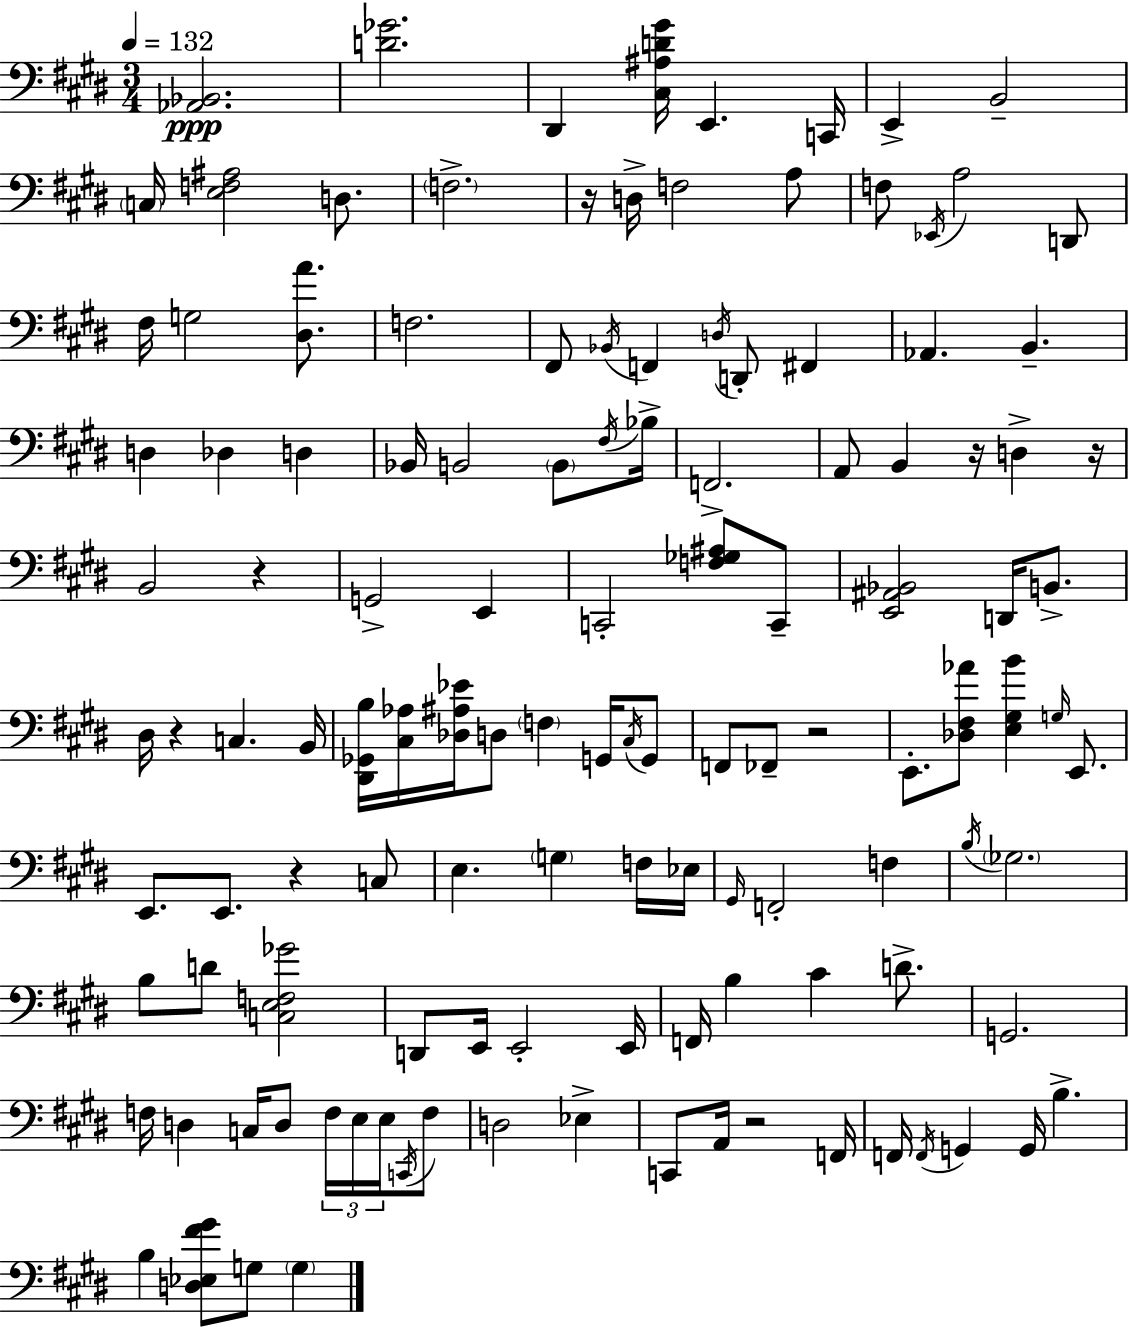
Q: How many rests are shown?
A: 8